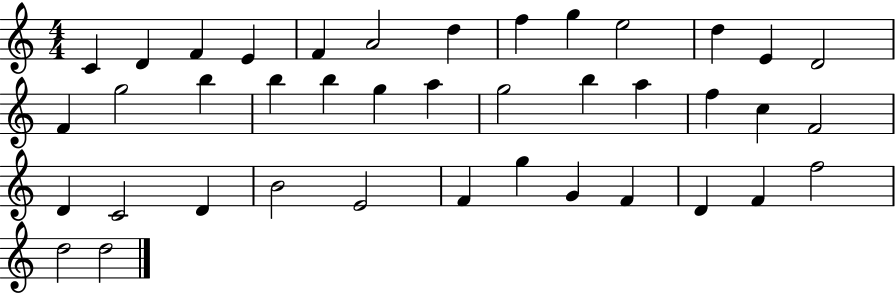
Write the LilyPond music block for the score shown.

{
  \clef treble
  \numericTimeSignature
  \time 4/4
  \key c \major
  c'4 d'4 f'4 e'4 | f'4 a'2 d''4 | f''4 g''4 e''2 | d''4 e'4 d'2 | \break f'4 g''2 b''4 | b''4 b''4 g''4 a''4 | g''2 b''4 a''4 | f''4 c''4 f'2 | \break d'4 c'2 d'4 | b'2 e'2 | f'4 g''4 g'4 f'4 | d'4 f'4 f''2 | \break d''2 d''2 | \bar "|."
}